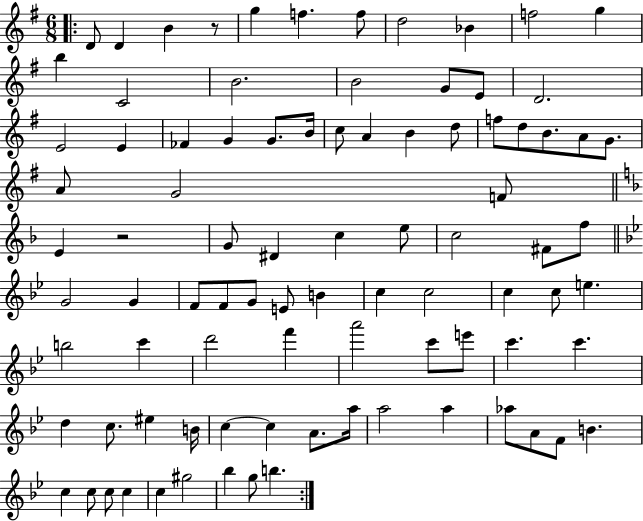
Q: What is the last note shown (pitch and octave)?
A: B5